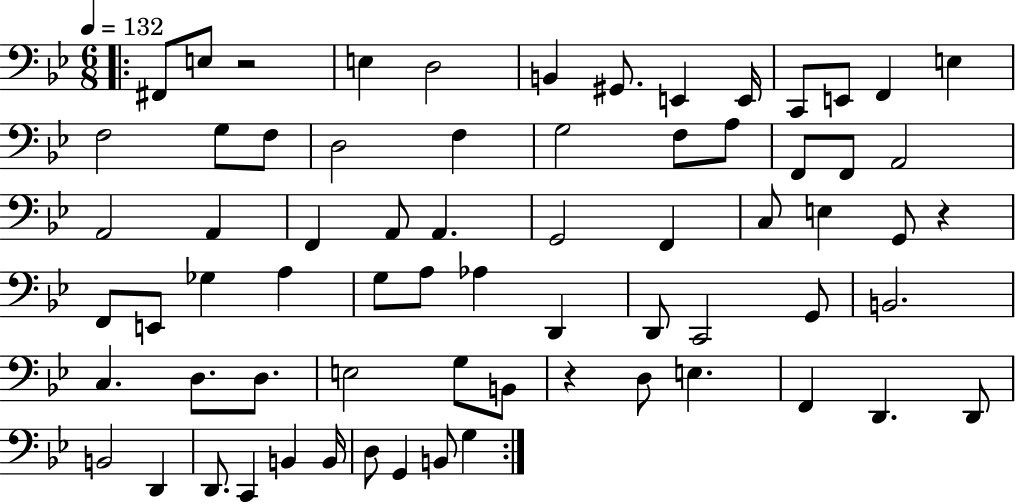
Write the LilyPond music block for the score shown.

{
  \clef bass
  \numericTimeSignature
  \time 6/8
  \key bes \major
  \tempo 4 = 132
  \repeat volta 2 { \bar ".|:" fis,8 e8 r2 | e4 d2 | b,4 gis,8. e,4 e,16 | c,8 e,8 f,4 e4 | \break f2 g8 f8 | d2 f4 | g2 f8 a8 | f,8 f,8 a,2 | \break a,2 a,4 | f,4 a,8 a,4. | g,2 f,4 | c8 e4 g,8 r4 | \break f,8 e,8 ges4 a4 | g8 a8 aes4 d,4 | d,8 c,2 g,8 | b,2. | \break c4. d8. d8. | e2 g8 b,8 | r4 d8 e4. | f,4 d,4. d,8 | \break b,2 d,4 | d,8. c,4 b,4 b,16 | d8 g,4 b,8 g4 | }
}